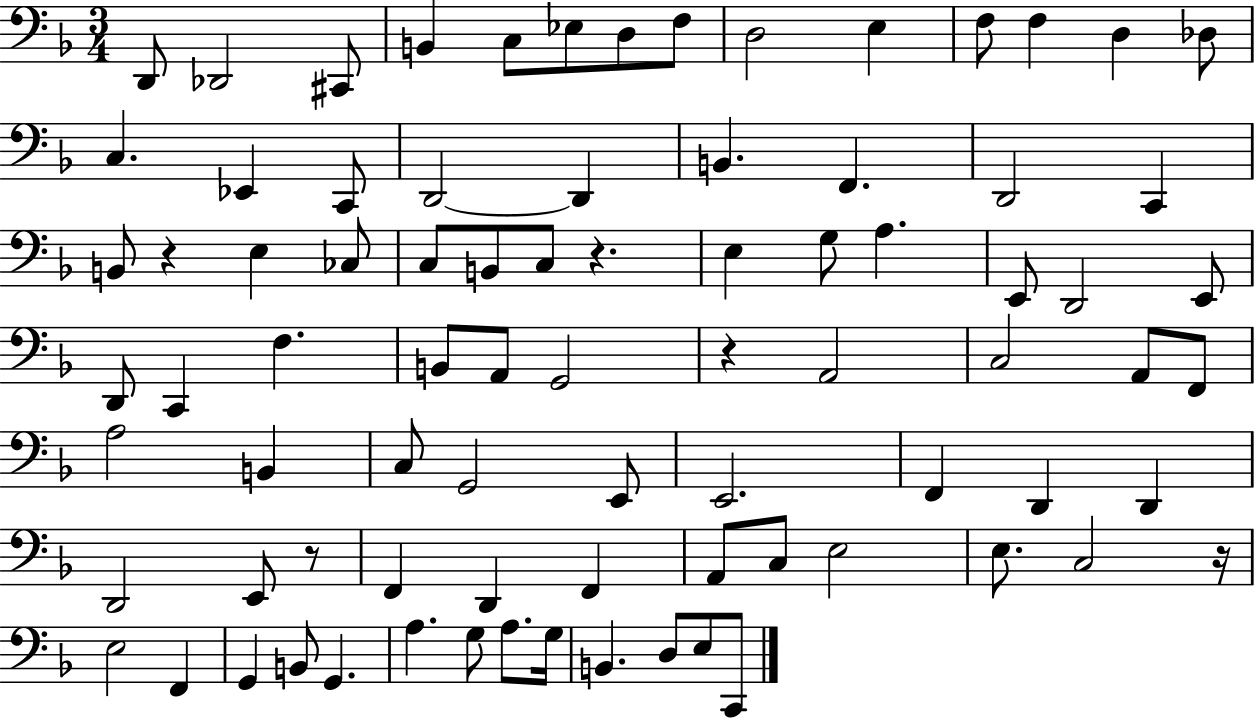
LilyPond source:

{
  \clef bass
  \numericTimeSignature
  \time 3/4
  \key f \major
  d,8 des,2 cis,8 | b,4 c8 ees8 d8 f8 | d2 e4 | f8 f4 d4 des8 | \break c4. ees,4 c,8 | d,2~ d,4 | b,4. f,4. | d,2 c,4 | \break b,8 r4 e4 ces8 | c8 b,8 c8 r4. | e4 g8 a4. | e,8 d,2 e,8 | \break d,8 c,4 f4. | b,8 a,8 g,2 | r4 a,2 | c2 a,8 f,8 | \break a2 b,4 | c8 g,2 e,8 | e,2. | f,4 d,4 d,4 | \break d,2 e,8 r8 | f,4 d,4 f,4 | a,8 c8 e2 | e8. c2 r16 | \break e2 f,4 | g,4 b,8 g,4. | a4. g8 a8. g16 | b,4. d8 e8 c,8 | \break \bar "|."
}